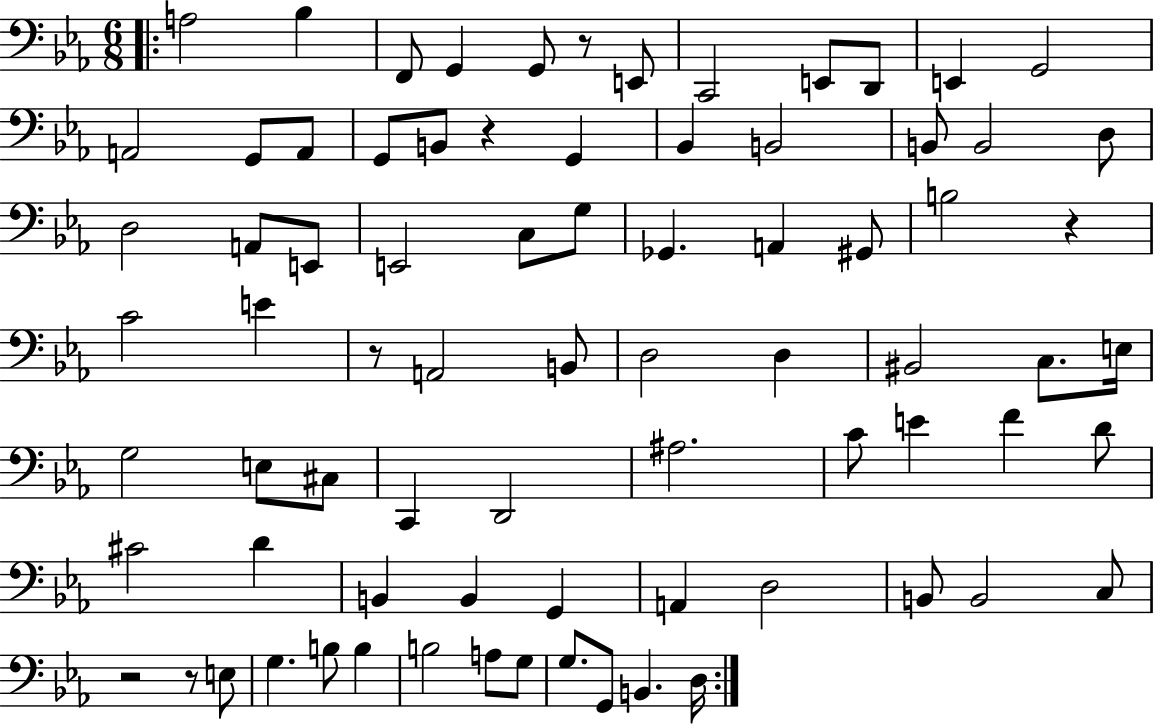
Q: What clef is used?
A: bass